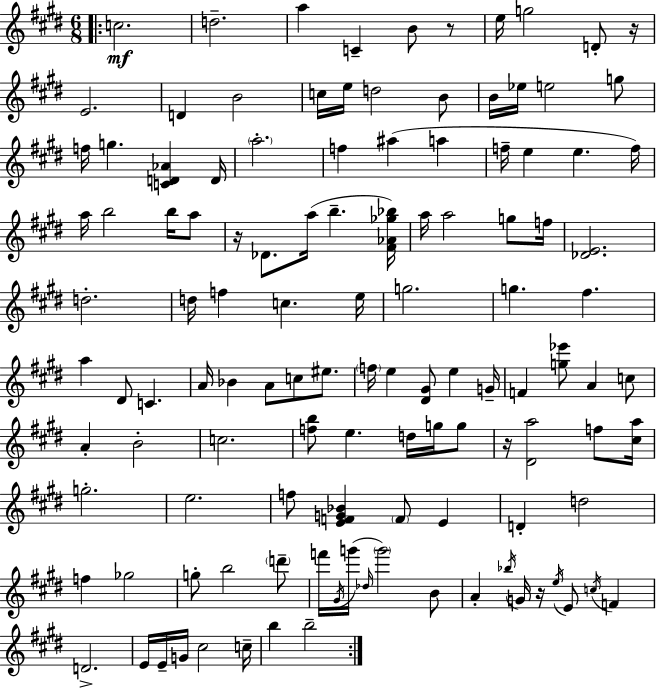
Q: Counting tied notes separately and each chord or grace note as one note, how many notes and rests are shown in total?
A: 119